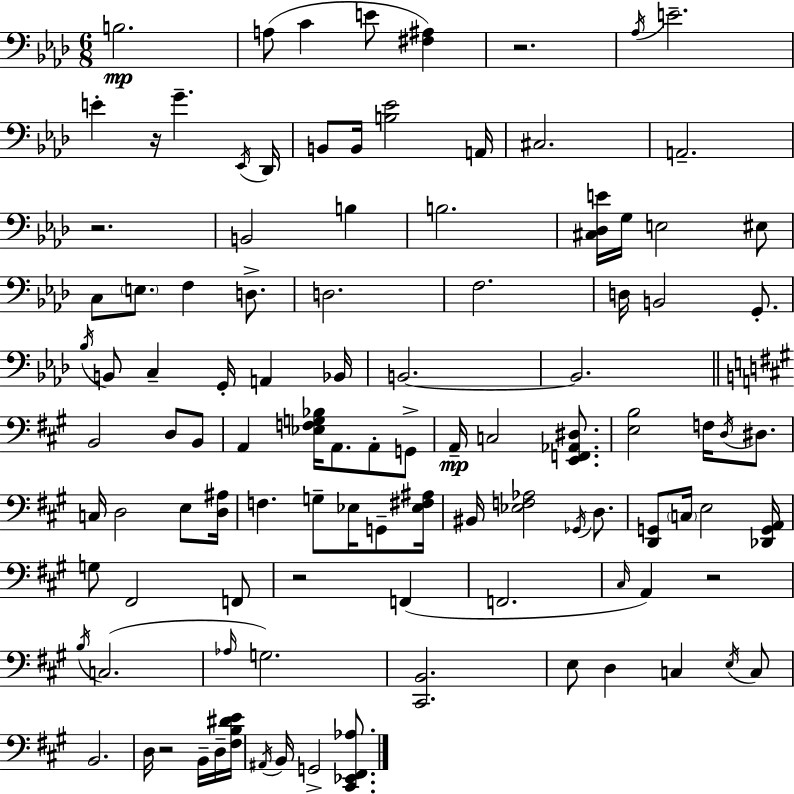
X:1
T:
M:6/8
L:1/8
K:Ab clef=bass
!mp!=B,6 | (=A, C2 =E [^F,^A,]2) | z6 | {/A,/2} !tenuto!=E6 |
.=E2 z/2 !tenuto!G3 {/_E,,/2} D,,/2 | =B,, =B,,/2 [=B,E]4 =A,,/2 | ^C,6 | !tenuto!=A,,6 |
z6 | =B,,4 =B,2 | =B,6 | [^C,D,=E]/2 G,/2 =E,4 ^E, |
C, =E,3/2 F,2 !accent!=D,3/2 | =D,6 | F,6 | =D,/2 =B,,4 .G,,3/2 |
{/B,/2} =B,, !tenuto!C,2 .G,,/2 =A,,2 _B,,/2 | =B,,6- | =B,,6 ||
K:A clef=bass
B,,4 D, B,, | A,,2 [_E,=F,=G,_B,]/2 A,,3/2 .A,, !accent!=G,, | !mp!!tenuto!A,,/2 =C,4 [E,,=F,,_A,,^D,]3/2 | [E,B,]4 =F,/2 {/D,/2} ^D,3/2 |
=C,/2 D,4 E, [D,^A,]/2 | =F,3 !tenuto!=G, _E,/2 !tenuto!=G,, [_E,^F,^A,]/2 | ^B,,/2 [_E,=F,_A,]4 {/_G,,/2} D,3/2 | [D,,=G,,] =C,/2 E,4 [_D,,=G,,A,,]/2 |
=G, F,,4 =F,, | z4 (=F,,2 | =F,,6 | {C,/2} A,,2) z4 |
{/B,/2} (=C,6 | {_A,/2} =G,6) | [C,,B,,]6 | E, D,2 =C,2 {/E,/2} =C, |
B,,6 | D,/2 z4 !tenuto!B,,/2 !tenuto!D,/2 [F,B,^DE]/2 | {/^A,,/2} B,,/2 !accent!=G,,4 [C,,_E,,F,,_A,]3/2 |]